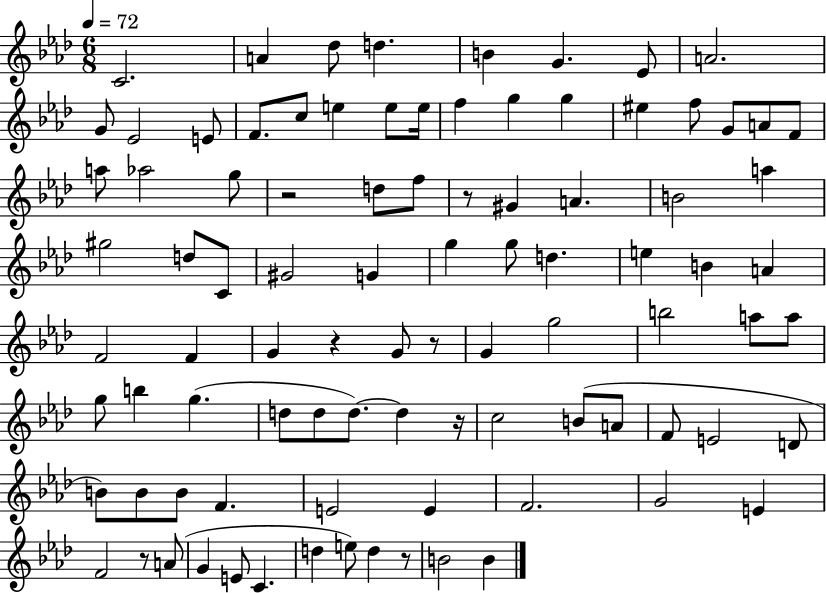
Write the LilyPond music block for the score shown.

{
  \clef treble
  \numericTimeSignature
  \time 6/8
  \key aes \major
  \tempo 4 = 72
  c'2. | a'4 des''8 d''4. | b'4 g'4. ees'8 | a'2. | \break g'8 ees'2 e'8 | f'8. c''8 e''4 e''8 e''16 | f''4 g''4 g''4 | eis''4 f''8 g'8 a'8 f'8 | \break a''8 aes''2 g''8 | r2 d''8 f''8 | r8 gis'4 a'4. | b'2 a''4 | \break gis''2 d''8 c'8 | gis'2 g'4 | g''4 g''8 d''4. | e''4 b'4 a'4 | \break f'2 f'4 | g'4 r4 g'8 r8 | g'4 g''2 | b''2 a''8 a''8 | \break g''8 b''4 g''4.( | d''8 d''8 d''8.~) d''4 r16 | c''2 b'8( a'8 | f'8 e'2 d'8 | \break b'8) b'8 b'8 f'4. | e'2 e'4 | f'2. | g'2 e'4 | \break f'2 r8 a'8( | g'4 e'8 c'4. | d''4 e''8) d''4 r8 | b'2 b'4 | \break \bar "|."
}